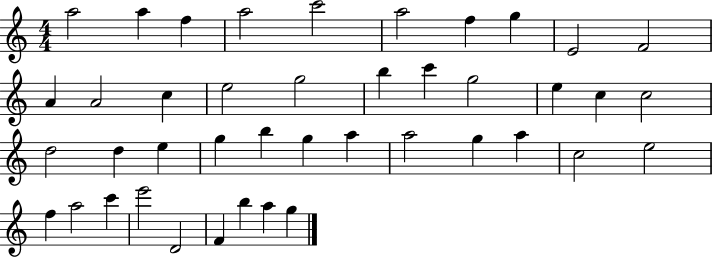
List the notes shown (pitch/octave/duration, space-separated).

A5/h A5/q F5/q A5/h C6/h A5/h F5/q G5/q E4/h F4/h A4/q A4/h C5/q E5/h G5/h B5/q C6/q G5/h E5/q C5/q C5/h D5/h D5/q E5/q G5/q B5/q G5/q A5/q A5/h G5/q A5/q C5/h E5/h F5/q A5/h C6/q E6/h D4/h F4/q B5/q A5/q G5/q